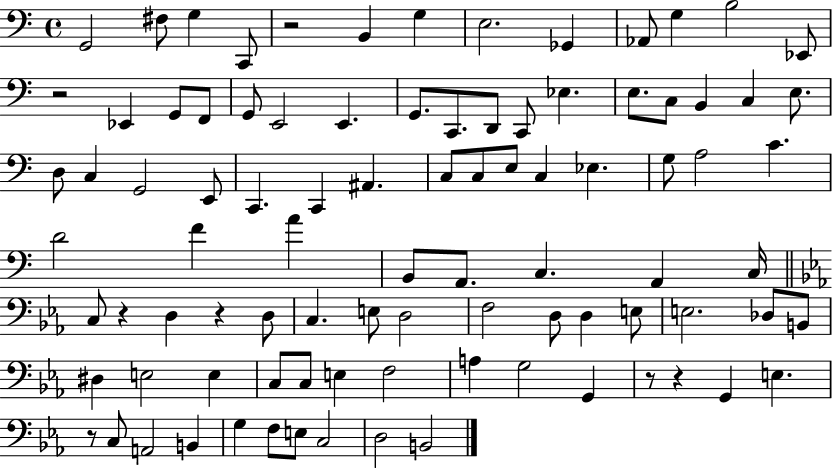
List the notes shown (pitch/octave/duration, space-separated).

G2/h F#3/e G3/q C2/e R/h B2/q G3/q E3/h. Gb2/q Ab2/e G3/q B3/h Eb2/e R/h Eb2/q G2/e F2/e G2/e E2/h E2/q. G2/e. C2/e. D2/e C2/e Eb3/q. E3/e. C3/e B2/q C3/q E3/e. D3/e C3/q G2/h E2/e C2/q. C2/q A#2/q. C3/e C3/e E3/e C3/q Eb3/q. G3/e A3/h C4/q. D4/h F4/q A4/q B2/e A2/e. C3/q. A2/q C3/s C3/e R/q D3/q R/q D3/e C3/q. E3/e D3/h F3/h D3/e D3/q E3/e E3/h. Db3/e B2/e D#3/q E3/h E3/q C3/e C3/e E3/q F3/h A3/q G3/h G2/q R/e R/q G2/q E3/q. R/e C3/e A2/h B2/q G3/q F3/e E3/e C3/h D3/h B2/h